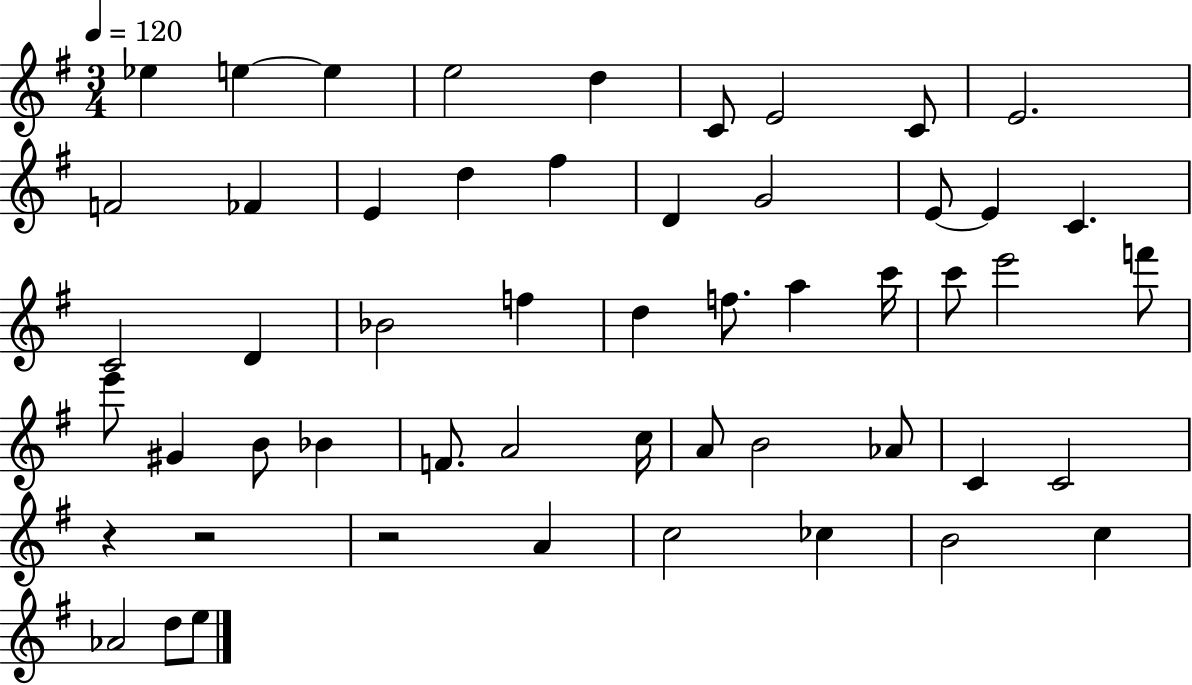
{
  \clef treble
  \numericTimeSignature
  \time 3/4
  \key g \major
  \tempo 4 = 120
  ees''4 e''4~ e''4 | e''2 d''4 | c'8 e'2 c'8 | e'2. | \break f'2 fes'4 | e'4 d''4 fis''4 | d'4 g'2 | e'8~ e'4 c'4. | \break c'2 d'4 | bes'2 f''4 | d''4 f''8. a''4 c'''16 | c'''8 e'''2 f'''8 | \break e'''8 gis'4 b'8 bes'4 | f'8. a'2 c''16 | a'8 b'2 aes'8 | c'4 c'2 | \break r4 r2 | r2 a'4 | c''2 ces''4 | b'2 c''4 | \break aes'2 d''8 e''8 | \bar "|."
}